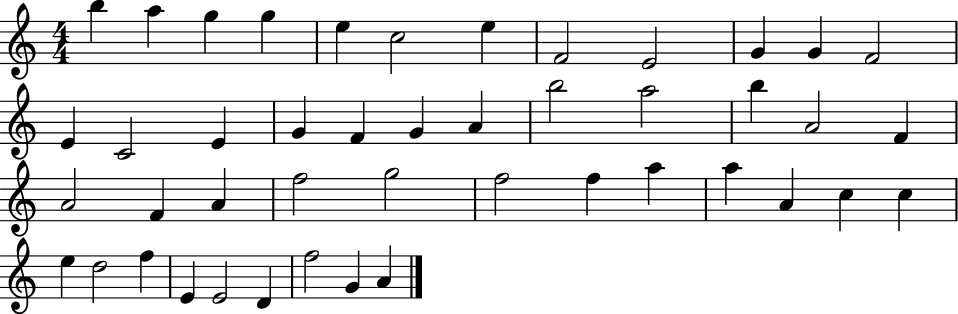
B5/q A5/q G5/q G5/q E5/q C5/h E5/q F4/h E4/h G4/q G4/q F4/h E4/q C4/h E4/q G4/q F4/q G4/q A4/q B5/h A5/h B5/q A4/h F4/q A4/h F4/q A4/q F5/h G5/h F5/h F5/q A5/q A5/q A4/q C5/q C5/q E5/q D5/h F5/q E4/q E4/h D4/q F5/h G4/q A4/q